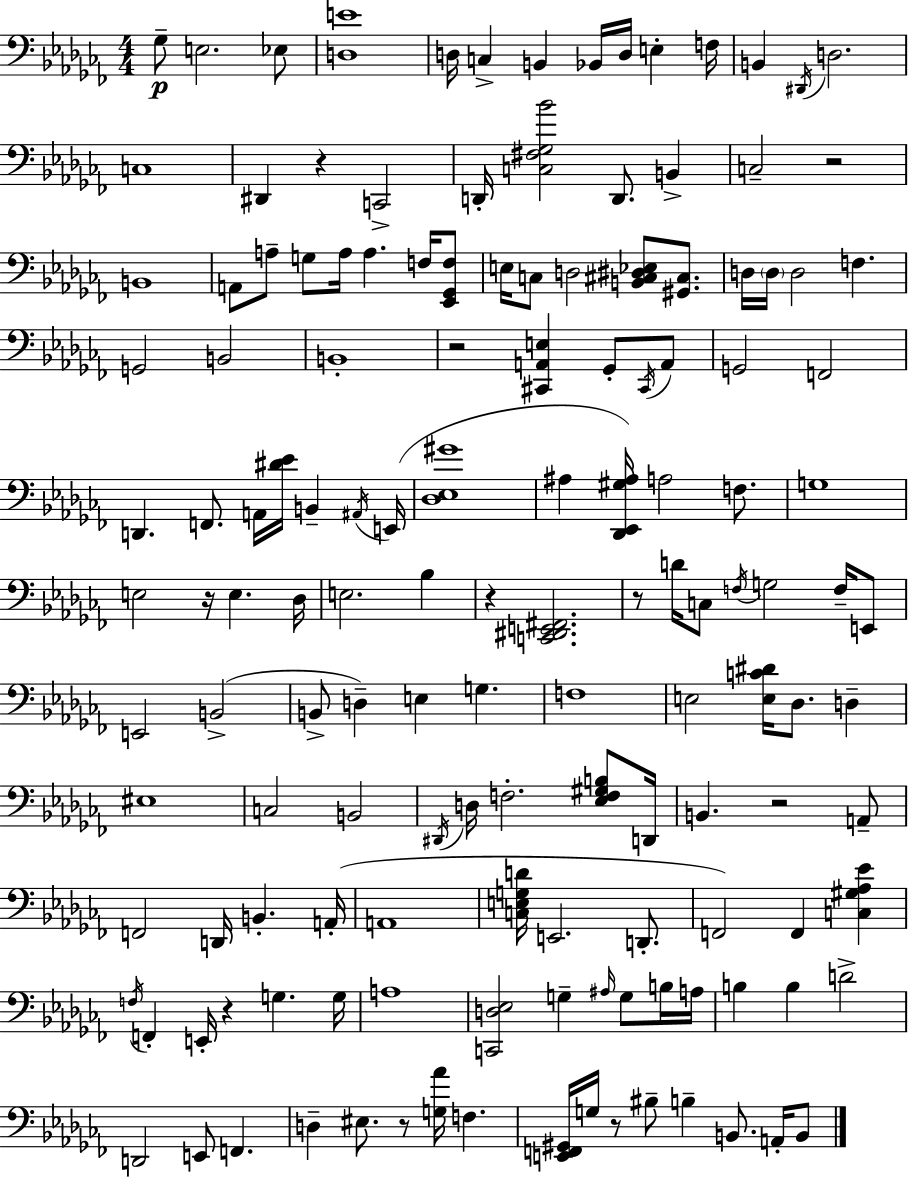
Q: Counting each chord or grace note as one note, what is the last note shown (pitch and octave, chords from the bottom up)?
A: B2